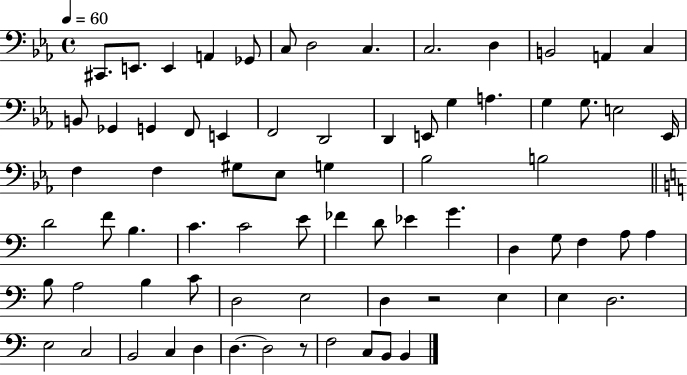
C#2/e. E2/e. E2/q A2/q Gb2/e C3/e D3/h C3/q. C3/h. D3/q B2/h A2/q C3/q B2/e Gb2/q G2/q F2/e E2/q F2/h D2/h D2/q E2/e G3/q A3/q. G3/q G3/e. E3/h Eb2/s F3/q F3/q G#3/e Eb3/e G3/q Bb3/h B3/h D4/h F4/e B3/q. C4/q. C4/h E4/e Fb4/q D4/e Eb4/q G4/q. D3/q G3/e F3/q A3/e A3/q B3/e A3/h B3/q C4/e D3/h E3/h D3/q R/h E3/q E3/q D3/h. E3/h C3/h B2/h C3/q D3/q D3/q. D3/h R/e F3/h C3/e B2/e B2/q